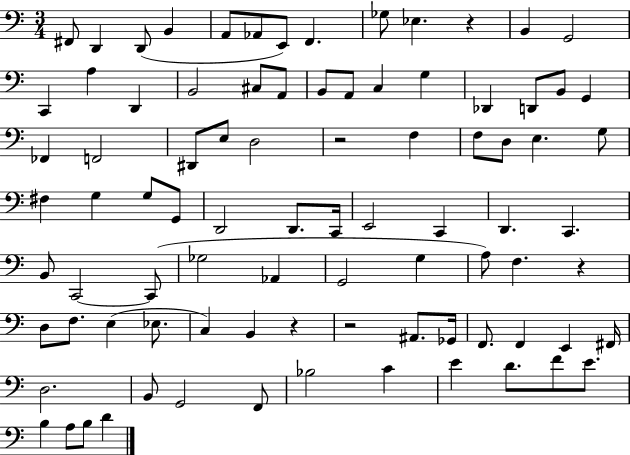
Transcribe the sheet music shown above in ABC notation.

X:1
T:
M:3/4
L:1/8
K:C clef=bass
^F,, D,,2 (D,, B,,2 | A,, _A,, E,,) F,,3 | _G, _E,3 z2 | B,,2 G,,4 |
C,,2 A,2 D,,2 | B,,4 ^C, A,, | B,, A,, C,2 G,2 | _D,,2 =D,, B,, G,,2 |
_F,,2 =F,,4 | ^D,, E, =D,4 | z4 F,2 | F, D, E,3 G, |
^F,2 G,2 G, G,, | D,,4 D,,3/2 C,,/2 | E,,4 C,,2 | D,,3 C,,3 |
B,, C,,4- (C,, | _G,4 _A,,2 | G,,4 G,2 | A,) F,3 z2 |
D, F,3/2 (E,2 _E,3/2 | C,2) B,,2 z2 | z4 ^A,,3/2 _G,,/2 | F,,3/2 F,,2 E,,2 ^F,,/2 |
D,6 | B,, G,,4 F,, | _B,4 C2 | E2 D3/2 F E3/2 |
B,2 A, B, D2 |]